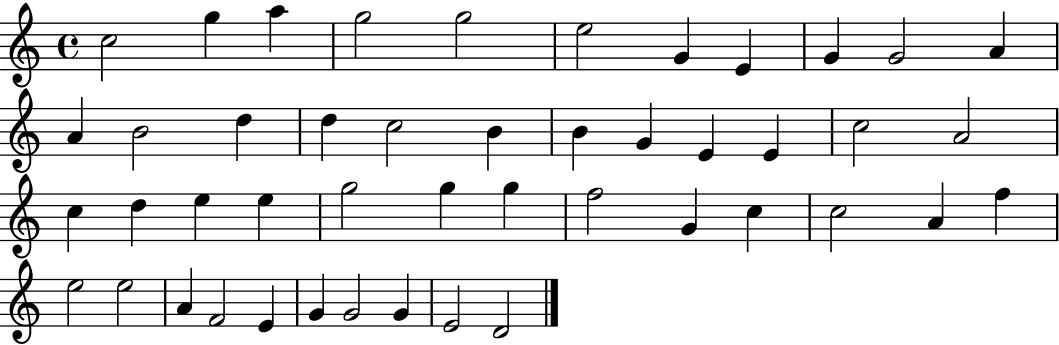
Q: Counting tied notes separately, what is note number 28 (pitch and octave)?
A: G5